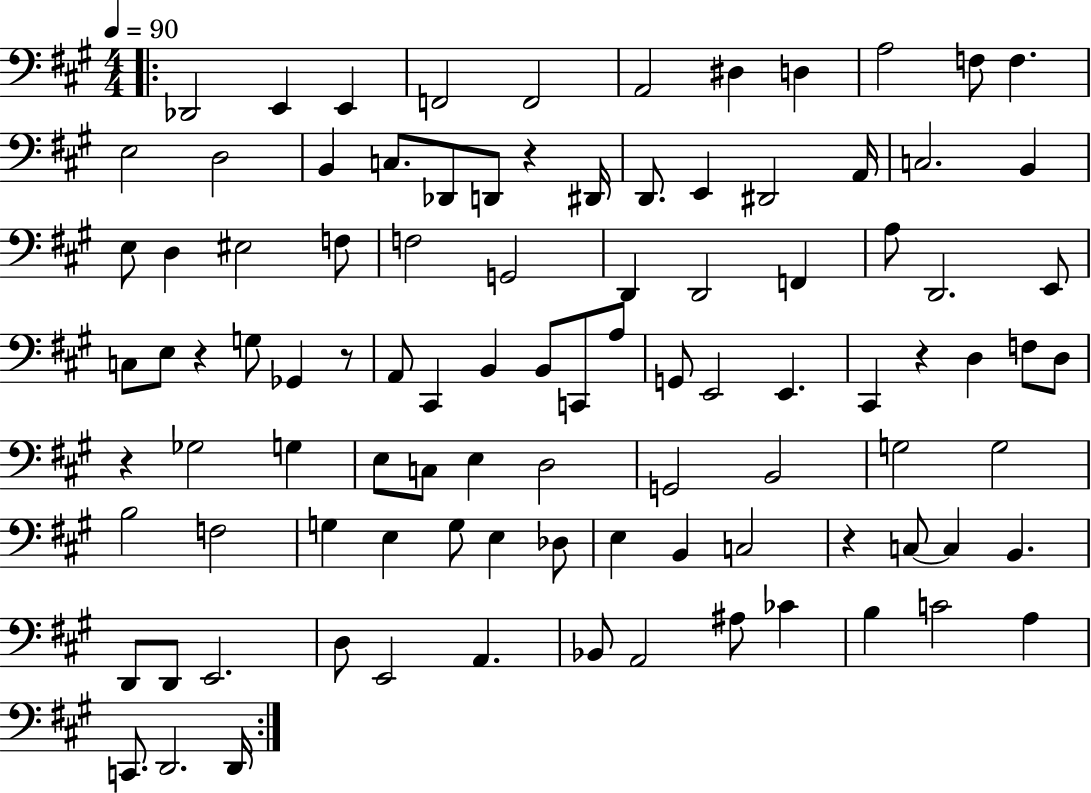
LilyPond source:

{
  \clef bass
  \numericTimeSignature
  \time 4/4
  \key a \major
  \tempo 4 = 90
  \repeat volta 2 { \bar ".|:" des,2 e,4 e,4 | f,2 f,2 | a,2 dis4 d4 | a2 f8 f4. | \break e2 d2 | b,4 c8. des,8 d,8 r4 dis,16 | d,8. e,4 dis,2 a,16 | c2. b,4 | \break e8 d4 eis2 f8 | f2 g,2 | d,4 d,2 f,4 | a8 d,2. e,8 | \break c8 e8 r4 g8 ges,4 r8 | a,8 cis,4 b,4 b,8 c,8 a8 | g,8 e,2 e,4. | cis,4 r4 d4 f8 d8 | \break r4 ges2 g4 | e8 c8 e4 d2 | g,2 b,2 | g2 g2 | \break b2 f2 | g4 e4 g8 e4 des8 | e4 b,4 c2 | r4 c8~ c4 b,4. | \break d,8 d,8 e,2. | d8 e,2 a,4. | bes,8 a,2 ais8 ces'4 | b4 c'2 a4 | \break c,8. d,2. d,16 | }
}